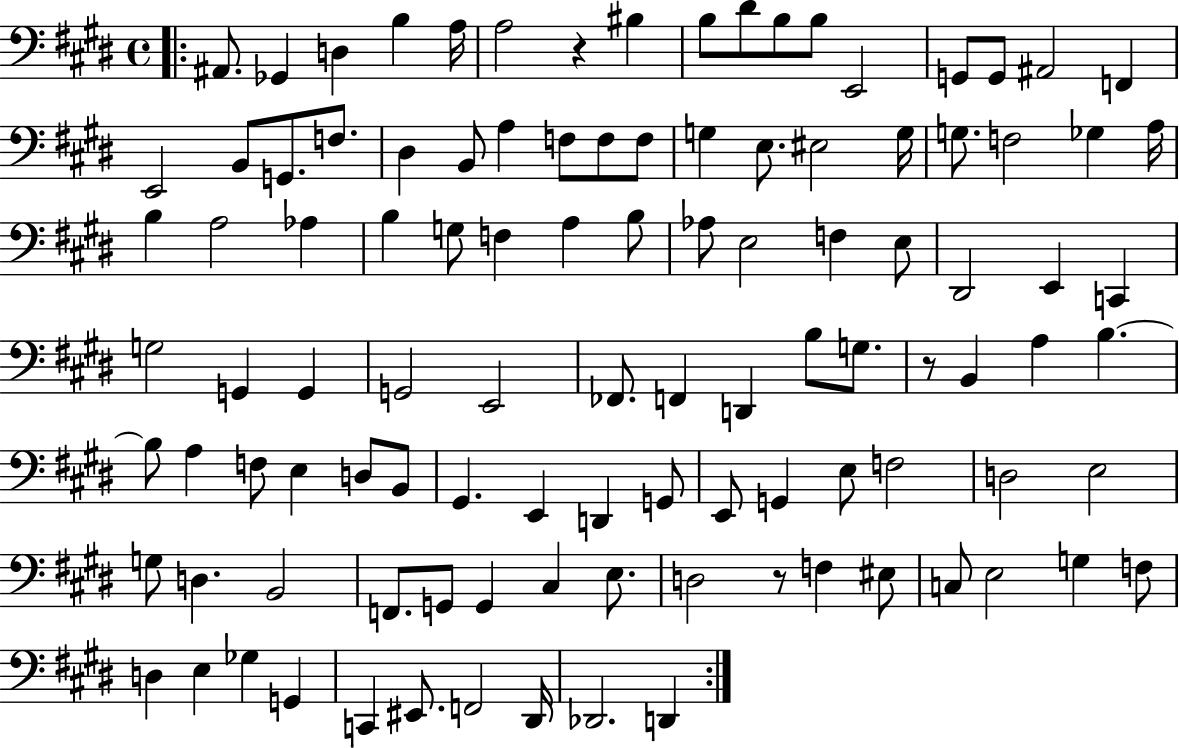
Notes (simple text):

A#2/e. Gb2/q D3/q B3/q A3/s A3/h R/q B#3/q B3/e D#4/e B3/e B3/e E2/h G2/e G2/e A#2/h F2/q E2/h B2/e G2/e. F3/e. D#3/q B2/e A3/q F3/e F3/e F3/e G3/q E3/e. E#3/h G3/s G3/e. F3/h Gb3/q A3/s B3/q A3/h Ab3/q B3/q G3/e F3/q A3/q B3/e Ab3/e E3/h F3/q E3/e D#2/h E2/q C2/q G3/h G2/q G2/q G2/h E2/h Fb2/e. F2/q D2/q B3/e G3/e. R/e B2/q A3/q B3/q. B3/e A3/q F3/e E3/q D3/e B2/e G#2/q. E2/q D2/q G2/e E2/e G2/q E3/e F3/h D3/h E3/h G3/e D3/q. B2/h F2/e. G2/e G2/q C#3/q E3/e. D3/h R/e F3/q E#3/e C3/e E3/h G3/q F3/e D3/q E3/q Gb3/q G2/q C2/q E#2/e. F2/h D#2/s Db2/h. D2/q